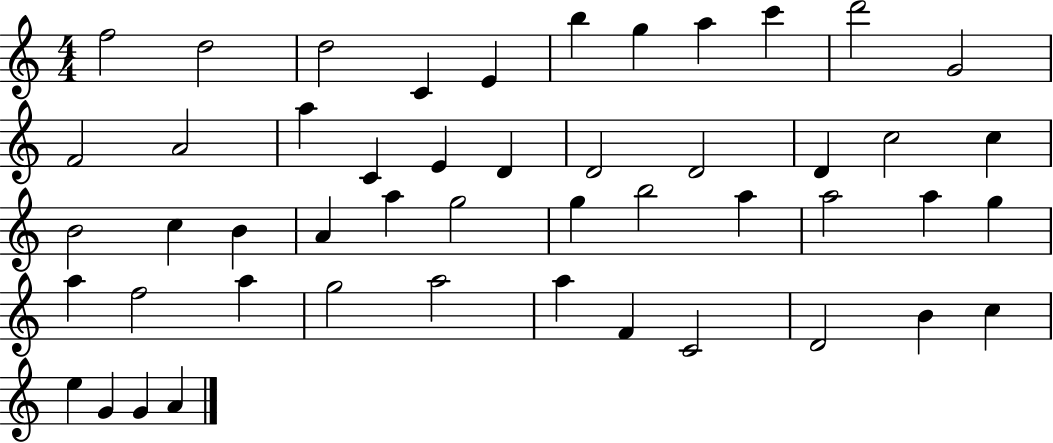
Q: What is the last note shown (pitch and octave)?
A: A4